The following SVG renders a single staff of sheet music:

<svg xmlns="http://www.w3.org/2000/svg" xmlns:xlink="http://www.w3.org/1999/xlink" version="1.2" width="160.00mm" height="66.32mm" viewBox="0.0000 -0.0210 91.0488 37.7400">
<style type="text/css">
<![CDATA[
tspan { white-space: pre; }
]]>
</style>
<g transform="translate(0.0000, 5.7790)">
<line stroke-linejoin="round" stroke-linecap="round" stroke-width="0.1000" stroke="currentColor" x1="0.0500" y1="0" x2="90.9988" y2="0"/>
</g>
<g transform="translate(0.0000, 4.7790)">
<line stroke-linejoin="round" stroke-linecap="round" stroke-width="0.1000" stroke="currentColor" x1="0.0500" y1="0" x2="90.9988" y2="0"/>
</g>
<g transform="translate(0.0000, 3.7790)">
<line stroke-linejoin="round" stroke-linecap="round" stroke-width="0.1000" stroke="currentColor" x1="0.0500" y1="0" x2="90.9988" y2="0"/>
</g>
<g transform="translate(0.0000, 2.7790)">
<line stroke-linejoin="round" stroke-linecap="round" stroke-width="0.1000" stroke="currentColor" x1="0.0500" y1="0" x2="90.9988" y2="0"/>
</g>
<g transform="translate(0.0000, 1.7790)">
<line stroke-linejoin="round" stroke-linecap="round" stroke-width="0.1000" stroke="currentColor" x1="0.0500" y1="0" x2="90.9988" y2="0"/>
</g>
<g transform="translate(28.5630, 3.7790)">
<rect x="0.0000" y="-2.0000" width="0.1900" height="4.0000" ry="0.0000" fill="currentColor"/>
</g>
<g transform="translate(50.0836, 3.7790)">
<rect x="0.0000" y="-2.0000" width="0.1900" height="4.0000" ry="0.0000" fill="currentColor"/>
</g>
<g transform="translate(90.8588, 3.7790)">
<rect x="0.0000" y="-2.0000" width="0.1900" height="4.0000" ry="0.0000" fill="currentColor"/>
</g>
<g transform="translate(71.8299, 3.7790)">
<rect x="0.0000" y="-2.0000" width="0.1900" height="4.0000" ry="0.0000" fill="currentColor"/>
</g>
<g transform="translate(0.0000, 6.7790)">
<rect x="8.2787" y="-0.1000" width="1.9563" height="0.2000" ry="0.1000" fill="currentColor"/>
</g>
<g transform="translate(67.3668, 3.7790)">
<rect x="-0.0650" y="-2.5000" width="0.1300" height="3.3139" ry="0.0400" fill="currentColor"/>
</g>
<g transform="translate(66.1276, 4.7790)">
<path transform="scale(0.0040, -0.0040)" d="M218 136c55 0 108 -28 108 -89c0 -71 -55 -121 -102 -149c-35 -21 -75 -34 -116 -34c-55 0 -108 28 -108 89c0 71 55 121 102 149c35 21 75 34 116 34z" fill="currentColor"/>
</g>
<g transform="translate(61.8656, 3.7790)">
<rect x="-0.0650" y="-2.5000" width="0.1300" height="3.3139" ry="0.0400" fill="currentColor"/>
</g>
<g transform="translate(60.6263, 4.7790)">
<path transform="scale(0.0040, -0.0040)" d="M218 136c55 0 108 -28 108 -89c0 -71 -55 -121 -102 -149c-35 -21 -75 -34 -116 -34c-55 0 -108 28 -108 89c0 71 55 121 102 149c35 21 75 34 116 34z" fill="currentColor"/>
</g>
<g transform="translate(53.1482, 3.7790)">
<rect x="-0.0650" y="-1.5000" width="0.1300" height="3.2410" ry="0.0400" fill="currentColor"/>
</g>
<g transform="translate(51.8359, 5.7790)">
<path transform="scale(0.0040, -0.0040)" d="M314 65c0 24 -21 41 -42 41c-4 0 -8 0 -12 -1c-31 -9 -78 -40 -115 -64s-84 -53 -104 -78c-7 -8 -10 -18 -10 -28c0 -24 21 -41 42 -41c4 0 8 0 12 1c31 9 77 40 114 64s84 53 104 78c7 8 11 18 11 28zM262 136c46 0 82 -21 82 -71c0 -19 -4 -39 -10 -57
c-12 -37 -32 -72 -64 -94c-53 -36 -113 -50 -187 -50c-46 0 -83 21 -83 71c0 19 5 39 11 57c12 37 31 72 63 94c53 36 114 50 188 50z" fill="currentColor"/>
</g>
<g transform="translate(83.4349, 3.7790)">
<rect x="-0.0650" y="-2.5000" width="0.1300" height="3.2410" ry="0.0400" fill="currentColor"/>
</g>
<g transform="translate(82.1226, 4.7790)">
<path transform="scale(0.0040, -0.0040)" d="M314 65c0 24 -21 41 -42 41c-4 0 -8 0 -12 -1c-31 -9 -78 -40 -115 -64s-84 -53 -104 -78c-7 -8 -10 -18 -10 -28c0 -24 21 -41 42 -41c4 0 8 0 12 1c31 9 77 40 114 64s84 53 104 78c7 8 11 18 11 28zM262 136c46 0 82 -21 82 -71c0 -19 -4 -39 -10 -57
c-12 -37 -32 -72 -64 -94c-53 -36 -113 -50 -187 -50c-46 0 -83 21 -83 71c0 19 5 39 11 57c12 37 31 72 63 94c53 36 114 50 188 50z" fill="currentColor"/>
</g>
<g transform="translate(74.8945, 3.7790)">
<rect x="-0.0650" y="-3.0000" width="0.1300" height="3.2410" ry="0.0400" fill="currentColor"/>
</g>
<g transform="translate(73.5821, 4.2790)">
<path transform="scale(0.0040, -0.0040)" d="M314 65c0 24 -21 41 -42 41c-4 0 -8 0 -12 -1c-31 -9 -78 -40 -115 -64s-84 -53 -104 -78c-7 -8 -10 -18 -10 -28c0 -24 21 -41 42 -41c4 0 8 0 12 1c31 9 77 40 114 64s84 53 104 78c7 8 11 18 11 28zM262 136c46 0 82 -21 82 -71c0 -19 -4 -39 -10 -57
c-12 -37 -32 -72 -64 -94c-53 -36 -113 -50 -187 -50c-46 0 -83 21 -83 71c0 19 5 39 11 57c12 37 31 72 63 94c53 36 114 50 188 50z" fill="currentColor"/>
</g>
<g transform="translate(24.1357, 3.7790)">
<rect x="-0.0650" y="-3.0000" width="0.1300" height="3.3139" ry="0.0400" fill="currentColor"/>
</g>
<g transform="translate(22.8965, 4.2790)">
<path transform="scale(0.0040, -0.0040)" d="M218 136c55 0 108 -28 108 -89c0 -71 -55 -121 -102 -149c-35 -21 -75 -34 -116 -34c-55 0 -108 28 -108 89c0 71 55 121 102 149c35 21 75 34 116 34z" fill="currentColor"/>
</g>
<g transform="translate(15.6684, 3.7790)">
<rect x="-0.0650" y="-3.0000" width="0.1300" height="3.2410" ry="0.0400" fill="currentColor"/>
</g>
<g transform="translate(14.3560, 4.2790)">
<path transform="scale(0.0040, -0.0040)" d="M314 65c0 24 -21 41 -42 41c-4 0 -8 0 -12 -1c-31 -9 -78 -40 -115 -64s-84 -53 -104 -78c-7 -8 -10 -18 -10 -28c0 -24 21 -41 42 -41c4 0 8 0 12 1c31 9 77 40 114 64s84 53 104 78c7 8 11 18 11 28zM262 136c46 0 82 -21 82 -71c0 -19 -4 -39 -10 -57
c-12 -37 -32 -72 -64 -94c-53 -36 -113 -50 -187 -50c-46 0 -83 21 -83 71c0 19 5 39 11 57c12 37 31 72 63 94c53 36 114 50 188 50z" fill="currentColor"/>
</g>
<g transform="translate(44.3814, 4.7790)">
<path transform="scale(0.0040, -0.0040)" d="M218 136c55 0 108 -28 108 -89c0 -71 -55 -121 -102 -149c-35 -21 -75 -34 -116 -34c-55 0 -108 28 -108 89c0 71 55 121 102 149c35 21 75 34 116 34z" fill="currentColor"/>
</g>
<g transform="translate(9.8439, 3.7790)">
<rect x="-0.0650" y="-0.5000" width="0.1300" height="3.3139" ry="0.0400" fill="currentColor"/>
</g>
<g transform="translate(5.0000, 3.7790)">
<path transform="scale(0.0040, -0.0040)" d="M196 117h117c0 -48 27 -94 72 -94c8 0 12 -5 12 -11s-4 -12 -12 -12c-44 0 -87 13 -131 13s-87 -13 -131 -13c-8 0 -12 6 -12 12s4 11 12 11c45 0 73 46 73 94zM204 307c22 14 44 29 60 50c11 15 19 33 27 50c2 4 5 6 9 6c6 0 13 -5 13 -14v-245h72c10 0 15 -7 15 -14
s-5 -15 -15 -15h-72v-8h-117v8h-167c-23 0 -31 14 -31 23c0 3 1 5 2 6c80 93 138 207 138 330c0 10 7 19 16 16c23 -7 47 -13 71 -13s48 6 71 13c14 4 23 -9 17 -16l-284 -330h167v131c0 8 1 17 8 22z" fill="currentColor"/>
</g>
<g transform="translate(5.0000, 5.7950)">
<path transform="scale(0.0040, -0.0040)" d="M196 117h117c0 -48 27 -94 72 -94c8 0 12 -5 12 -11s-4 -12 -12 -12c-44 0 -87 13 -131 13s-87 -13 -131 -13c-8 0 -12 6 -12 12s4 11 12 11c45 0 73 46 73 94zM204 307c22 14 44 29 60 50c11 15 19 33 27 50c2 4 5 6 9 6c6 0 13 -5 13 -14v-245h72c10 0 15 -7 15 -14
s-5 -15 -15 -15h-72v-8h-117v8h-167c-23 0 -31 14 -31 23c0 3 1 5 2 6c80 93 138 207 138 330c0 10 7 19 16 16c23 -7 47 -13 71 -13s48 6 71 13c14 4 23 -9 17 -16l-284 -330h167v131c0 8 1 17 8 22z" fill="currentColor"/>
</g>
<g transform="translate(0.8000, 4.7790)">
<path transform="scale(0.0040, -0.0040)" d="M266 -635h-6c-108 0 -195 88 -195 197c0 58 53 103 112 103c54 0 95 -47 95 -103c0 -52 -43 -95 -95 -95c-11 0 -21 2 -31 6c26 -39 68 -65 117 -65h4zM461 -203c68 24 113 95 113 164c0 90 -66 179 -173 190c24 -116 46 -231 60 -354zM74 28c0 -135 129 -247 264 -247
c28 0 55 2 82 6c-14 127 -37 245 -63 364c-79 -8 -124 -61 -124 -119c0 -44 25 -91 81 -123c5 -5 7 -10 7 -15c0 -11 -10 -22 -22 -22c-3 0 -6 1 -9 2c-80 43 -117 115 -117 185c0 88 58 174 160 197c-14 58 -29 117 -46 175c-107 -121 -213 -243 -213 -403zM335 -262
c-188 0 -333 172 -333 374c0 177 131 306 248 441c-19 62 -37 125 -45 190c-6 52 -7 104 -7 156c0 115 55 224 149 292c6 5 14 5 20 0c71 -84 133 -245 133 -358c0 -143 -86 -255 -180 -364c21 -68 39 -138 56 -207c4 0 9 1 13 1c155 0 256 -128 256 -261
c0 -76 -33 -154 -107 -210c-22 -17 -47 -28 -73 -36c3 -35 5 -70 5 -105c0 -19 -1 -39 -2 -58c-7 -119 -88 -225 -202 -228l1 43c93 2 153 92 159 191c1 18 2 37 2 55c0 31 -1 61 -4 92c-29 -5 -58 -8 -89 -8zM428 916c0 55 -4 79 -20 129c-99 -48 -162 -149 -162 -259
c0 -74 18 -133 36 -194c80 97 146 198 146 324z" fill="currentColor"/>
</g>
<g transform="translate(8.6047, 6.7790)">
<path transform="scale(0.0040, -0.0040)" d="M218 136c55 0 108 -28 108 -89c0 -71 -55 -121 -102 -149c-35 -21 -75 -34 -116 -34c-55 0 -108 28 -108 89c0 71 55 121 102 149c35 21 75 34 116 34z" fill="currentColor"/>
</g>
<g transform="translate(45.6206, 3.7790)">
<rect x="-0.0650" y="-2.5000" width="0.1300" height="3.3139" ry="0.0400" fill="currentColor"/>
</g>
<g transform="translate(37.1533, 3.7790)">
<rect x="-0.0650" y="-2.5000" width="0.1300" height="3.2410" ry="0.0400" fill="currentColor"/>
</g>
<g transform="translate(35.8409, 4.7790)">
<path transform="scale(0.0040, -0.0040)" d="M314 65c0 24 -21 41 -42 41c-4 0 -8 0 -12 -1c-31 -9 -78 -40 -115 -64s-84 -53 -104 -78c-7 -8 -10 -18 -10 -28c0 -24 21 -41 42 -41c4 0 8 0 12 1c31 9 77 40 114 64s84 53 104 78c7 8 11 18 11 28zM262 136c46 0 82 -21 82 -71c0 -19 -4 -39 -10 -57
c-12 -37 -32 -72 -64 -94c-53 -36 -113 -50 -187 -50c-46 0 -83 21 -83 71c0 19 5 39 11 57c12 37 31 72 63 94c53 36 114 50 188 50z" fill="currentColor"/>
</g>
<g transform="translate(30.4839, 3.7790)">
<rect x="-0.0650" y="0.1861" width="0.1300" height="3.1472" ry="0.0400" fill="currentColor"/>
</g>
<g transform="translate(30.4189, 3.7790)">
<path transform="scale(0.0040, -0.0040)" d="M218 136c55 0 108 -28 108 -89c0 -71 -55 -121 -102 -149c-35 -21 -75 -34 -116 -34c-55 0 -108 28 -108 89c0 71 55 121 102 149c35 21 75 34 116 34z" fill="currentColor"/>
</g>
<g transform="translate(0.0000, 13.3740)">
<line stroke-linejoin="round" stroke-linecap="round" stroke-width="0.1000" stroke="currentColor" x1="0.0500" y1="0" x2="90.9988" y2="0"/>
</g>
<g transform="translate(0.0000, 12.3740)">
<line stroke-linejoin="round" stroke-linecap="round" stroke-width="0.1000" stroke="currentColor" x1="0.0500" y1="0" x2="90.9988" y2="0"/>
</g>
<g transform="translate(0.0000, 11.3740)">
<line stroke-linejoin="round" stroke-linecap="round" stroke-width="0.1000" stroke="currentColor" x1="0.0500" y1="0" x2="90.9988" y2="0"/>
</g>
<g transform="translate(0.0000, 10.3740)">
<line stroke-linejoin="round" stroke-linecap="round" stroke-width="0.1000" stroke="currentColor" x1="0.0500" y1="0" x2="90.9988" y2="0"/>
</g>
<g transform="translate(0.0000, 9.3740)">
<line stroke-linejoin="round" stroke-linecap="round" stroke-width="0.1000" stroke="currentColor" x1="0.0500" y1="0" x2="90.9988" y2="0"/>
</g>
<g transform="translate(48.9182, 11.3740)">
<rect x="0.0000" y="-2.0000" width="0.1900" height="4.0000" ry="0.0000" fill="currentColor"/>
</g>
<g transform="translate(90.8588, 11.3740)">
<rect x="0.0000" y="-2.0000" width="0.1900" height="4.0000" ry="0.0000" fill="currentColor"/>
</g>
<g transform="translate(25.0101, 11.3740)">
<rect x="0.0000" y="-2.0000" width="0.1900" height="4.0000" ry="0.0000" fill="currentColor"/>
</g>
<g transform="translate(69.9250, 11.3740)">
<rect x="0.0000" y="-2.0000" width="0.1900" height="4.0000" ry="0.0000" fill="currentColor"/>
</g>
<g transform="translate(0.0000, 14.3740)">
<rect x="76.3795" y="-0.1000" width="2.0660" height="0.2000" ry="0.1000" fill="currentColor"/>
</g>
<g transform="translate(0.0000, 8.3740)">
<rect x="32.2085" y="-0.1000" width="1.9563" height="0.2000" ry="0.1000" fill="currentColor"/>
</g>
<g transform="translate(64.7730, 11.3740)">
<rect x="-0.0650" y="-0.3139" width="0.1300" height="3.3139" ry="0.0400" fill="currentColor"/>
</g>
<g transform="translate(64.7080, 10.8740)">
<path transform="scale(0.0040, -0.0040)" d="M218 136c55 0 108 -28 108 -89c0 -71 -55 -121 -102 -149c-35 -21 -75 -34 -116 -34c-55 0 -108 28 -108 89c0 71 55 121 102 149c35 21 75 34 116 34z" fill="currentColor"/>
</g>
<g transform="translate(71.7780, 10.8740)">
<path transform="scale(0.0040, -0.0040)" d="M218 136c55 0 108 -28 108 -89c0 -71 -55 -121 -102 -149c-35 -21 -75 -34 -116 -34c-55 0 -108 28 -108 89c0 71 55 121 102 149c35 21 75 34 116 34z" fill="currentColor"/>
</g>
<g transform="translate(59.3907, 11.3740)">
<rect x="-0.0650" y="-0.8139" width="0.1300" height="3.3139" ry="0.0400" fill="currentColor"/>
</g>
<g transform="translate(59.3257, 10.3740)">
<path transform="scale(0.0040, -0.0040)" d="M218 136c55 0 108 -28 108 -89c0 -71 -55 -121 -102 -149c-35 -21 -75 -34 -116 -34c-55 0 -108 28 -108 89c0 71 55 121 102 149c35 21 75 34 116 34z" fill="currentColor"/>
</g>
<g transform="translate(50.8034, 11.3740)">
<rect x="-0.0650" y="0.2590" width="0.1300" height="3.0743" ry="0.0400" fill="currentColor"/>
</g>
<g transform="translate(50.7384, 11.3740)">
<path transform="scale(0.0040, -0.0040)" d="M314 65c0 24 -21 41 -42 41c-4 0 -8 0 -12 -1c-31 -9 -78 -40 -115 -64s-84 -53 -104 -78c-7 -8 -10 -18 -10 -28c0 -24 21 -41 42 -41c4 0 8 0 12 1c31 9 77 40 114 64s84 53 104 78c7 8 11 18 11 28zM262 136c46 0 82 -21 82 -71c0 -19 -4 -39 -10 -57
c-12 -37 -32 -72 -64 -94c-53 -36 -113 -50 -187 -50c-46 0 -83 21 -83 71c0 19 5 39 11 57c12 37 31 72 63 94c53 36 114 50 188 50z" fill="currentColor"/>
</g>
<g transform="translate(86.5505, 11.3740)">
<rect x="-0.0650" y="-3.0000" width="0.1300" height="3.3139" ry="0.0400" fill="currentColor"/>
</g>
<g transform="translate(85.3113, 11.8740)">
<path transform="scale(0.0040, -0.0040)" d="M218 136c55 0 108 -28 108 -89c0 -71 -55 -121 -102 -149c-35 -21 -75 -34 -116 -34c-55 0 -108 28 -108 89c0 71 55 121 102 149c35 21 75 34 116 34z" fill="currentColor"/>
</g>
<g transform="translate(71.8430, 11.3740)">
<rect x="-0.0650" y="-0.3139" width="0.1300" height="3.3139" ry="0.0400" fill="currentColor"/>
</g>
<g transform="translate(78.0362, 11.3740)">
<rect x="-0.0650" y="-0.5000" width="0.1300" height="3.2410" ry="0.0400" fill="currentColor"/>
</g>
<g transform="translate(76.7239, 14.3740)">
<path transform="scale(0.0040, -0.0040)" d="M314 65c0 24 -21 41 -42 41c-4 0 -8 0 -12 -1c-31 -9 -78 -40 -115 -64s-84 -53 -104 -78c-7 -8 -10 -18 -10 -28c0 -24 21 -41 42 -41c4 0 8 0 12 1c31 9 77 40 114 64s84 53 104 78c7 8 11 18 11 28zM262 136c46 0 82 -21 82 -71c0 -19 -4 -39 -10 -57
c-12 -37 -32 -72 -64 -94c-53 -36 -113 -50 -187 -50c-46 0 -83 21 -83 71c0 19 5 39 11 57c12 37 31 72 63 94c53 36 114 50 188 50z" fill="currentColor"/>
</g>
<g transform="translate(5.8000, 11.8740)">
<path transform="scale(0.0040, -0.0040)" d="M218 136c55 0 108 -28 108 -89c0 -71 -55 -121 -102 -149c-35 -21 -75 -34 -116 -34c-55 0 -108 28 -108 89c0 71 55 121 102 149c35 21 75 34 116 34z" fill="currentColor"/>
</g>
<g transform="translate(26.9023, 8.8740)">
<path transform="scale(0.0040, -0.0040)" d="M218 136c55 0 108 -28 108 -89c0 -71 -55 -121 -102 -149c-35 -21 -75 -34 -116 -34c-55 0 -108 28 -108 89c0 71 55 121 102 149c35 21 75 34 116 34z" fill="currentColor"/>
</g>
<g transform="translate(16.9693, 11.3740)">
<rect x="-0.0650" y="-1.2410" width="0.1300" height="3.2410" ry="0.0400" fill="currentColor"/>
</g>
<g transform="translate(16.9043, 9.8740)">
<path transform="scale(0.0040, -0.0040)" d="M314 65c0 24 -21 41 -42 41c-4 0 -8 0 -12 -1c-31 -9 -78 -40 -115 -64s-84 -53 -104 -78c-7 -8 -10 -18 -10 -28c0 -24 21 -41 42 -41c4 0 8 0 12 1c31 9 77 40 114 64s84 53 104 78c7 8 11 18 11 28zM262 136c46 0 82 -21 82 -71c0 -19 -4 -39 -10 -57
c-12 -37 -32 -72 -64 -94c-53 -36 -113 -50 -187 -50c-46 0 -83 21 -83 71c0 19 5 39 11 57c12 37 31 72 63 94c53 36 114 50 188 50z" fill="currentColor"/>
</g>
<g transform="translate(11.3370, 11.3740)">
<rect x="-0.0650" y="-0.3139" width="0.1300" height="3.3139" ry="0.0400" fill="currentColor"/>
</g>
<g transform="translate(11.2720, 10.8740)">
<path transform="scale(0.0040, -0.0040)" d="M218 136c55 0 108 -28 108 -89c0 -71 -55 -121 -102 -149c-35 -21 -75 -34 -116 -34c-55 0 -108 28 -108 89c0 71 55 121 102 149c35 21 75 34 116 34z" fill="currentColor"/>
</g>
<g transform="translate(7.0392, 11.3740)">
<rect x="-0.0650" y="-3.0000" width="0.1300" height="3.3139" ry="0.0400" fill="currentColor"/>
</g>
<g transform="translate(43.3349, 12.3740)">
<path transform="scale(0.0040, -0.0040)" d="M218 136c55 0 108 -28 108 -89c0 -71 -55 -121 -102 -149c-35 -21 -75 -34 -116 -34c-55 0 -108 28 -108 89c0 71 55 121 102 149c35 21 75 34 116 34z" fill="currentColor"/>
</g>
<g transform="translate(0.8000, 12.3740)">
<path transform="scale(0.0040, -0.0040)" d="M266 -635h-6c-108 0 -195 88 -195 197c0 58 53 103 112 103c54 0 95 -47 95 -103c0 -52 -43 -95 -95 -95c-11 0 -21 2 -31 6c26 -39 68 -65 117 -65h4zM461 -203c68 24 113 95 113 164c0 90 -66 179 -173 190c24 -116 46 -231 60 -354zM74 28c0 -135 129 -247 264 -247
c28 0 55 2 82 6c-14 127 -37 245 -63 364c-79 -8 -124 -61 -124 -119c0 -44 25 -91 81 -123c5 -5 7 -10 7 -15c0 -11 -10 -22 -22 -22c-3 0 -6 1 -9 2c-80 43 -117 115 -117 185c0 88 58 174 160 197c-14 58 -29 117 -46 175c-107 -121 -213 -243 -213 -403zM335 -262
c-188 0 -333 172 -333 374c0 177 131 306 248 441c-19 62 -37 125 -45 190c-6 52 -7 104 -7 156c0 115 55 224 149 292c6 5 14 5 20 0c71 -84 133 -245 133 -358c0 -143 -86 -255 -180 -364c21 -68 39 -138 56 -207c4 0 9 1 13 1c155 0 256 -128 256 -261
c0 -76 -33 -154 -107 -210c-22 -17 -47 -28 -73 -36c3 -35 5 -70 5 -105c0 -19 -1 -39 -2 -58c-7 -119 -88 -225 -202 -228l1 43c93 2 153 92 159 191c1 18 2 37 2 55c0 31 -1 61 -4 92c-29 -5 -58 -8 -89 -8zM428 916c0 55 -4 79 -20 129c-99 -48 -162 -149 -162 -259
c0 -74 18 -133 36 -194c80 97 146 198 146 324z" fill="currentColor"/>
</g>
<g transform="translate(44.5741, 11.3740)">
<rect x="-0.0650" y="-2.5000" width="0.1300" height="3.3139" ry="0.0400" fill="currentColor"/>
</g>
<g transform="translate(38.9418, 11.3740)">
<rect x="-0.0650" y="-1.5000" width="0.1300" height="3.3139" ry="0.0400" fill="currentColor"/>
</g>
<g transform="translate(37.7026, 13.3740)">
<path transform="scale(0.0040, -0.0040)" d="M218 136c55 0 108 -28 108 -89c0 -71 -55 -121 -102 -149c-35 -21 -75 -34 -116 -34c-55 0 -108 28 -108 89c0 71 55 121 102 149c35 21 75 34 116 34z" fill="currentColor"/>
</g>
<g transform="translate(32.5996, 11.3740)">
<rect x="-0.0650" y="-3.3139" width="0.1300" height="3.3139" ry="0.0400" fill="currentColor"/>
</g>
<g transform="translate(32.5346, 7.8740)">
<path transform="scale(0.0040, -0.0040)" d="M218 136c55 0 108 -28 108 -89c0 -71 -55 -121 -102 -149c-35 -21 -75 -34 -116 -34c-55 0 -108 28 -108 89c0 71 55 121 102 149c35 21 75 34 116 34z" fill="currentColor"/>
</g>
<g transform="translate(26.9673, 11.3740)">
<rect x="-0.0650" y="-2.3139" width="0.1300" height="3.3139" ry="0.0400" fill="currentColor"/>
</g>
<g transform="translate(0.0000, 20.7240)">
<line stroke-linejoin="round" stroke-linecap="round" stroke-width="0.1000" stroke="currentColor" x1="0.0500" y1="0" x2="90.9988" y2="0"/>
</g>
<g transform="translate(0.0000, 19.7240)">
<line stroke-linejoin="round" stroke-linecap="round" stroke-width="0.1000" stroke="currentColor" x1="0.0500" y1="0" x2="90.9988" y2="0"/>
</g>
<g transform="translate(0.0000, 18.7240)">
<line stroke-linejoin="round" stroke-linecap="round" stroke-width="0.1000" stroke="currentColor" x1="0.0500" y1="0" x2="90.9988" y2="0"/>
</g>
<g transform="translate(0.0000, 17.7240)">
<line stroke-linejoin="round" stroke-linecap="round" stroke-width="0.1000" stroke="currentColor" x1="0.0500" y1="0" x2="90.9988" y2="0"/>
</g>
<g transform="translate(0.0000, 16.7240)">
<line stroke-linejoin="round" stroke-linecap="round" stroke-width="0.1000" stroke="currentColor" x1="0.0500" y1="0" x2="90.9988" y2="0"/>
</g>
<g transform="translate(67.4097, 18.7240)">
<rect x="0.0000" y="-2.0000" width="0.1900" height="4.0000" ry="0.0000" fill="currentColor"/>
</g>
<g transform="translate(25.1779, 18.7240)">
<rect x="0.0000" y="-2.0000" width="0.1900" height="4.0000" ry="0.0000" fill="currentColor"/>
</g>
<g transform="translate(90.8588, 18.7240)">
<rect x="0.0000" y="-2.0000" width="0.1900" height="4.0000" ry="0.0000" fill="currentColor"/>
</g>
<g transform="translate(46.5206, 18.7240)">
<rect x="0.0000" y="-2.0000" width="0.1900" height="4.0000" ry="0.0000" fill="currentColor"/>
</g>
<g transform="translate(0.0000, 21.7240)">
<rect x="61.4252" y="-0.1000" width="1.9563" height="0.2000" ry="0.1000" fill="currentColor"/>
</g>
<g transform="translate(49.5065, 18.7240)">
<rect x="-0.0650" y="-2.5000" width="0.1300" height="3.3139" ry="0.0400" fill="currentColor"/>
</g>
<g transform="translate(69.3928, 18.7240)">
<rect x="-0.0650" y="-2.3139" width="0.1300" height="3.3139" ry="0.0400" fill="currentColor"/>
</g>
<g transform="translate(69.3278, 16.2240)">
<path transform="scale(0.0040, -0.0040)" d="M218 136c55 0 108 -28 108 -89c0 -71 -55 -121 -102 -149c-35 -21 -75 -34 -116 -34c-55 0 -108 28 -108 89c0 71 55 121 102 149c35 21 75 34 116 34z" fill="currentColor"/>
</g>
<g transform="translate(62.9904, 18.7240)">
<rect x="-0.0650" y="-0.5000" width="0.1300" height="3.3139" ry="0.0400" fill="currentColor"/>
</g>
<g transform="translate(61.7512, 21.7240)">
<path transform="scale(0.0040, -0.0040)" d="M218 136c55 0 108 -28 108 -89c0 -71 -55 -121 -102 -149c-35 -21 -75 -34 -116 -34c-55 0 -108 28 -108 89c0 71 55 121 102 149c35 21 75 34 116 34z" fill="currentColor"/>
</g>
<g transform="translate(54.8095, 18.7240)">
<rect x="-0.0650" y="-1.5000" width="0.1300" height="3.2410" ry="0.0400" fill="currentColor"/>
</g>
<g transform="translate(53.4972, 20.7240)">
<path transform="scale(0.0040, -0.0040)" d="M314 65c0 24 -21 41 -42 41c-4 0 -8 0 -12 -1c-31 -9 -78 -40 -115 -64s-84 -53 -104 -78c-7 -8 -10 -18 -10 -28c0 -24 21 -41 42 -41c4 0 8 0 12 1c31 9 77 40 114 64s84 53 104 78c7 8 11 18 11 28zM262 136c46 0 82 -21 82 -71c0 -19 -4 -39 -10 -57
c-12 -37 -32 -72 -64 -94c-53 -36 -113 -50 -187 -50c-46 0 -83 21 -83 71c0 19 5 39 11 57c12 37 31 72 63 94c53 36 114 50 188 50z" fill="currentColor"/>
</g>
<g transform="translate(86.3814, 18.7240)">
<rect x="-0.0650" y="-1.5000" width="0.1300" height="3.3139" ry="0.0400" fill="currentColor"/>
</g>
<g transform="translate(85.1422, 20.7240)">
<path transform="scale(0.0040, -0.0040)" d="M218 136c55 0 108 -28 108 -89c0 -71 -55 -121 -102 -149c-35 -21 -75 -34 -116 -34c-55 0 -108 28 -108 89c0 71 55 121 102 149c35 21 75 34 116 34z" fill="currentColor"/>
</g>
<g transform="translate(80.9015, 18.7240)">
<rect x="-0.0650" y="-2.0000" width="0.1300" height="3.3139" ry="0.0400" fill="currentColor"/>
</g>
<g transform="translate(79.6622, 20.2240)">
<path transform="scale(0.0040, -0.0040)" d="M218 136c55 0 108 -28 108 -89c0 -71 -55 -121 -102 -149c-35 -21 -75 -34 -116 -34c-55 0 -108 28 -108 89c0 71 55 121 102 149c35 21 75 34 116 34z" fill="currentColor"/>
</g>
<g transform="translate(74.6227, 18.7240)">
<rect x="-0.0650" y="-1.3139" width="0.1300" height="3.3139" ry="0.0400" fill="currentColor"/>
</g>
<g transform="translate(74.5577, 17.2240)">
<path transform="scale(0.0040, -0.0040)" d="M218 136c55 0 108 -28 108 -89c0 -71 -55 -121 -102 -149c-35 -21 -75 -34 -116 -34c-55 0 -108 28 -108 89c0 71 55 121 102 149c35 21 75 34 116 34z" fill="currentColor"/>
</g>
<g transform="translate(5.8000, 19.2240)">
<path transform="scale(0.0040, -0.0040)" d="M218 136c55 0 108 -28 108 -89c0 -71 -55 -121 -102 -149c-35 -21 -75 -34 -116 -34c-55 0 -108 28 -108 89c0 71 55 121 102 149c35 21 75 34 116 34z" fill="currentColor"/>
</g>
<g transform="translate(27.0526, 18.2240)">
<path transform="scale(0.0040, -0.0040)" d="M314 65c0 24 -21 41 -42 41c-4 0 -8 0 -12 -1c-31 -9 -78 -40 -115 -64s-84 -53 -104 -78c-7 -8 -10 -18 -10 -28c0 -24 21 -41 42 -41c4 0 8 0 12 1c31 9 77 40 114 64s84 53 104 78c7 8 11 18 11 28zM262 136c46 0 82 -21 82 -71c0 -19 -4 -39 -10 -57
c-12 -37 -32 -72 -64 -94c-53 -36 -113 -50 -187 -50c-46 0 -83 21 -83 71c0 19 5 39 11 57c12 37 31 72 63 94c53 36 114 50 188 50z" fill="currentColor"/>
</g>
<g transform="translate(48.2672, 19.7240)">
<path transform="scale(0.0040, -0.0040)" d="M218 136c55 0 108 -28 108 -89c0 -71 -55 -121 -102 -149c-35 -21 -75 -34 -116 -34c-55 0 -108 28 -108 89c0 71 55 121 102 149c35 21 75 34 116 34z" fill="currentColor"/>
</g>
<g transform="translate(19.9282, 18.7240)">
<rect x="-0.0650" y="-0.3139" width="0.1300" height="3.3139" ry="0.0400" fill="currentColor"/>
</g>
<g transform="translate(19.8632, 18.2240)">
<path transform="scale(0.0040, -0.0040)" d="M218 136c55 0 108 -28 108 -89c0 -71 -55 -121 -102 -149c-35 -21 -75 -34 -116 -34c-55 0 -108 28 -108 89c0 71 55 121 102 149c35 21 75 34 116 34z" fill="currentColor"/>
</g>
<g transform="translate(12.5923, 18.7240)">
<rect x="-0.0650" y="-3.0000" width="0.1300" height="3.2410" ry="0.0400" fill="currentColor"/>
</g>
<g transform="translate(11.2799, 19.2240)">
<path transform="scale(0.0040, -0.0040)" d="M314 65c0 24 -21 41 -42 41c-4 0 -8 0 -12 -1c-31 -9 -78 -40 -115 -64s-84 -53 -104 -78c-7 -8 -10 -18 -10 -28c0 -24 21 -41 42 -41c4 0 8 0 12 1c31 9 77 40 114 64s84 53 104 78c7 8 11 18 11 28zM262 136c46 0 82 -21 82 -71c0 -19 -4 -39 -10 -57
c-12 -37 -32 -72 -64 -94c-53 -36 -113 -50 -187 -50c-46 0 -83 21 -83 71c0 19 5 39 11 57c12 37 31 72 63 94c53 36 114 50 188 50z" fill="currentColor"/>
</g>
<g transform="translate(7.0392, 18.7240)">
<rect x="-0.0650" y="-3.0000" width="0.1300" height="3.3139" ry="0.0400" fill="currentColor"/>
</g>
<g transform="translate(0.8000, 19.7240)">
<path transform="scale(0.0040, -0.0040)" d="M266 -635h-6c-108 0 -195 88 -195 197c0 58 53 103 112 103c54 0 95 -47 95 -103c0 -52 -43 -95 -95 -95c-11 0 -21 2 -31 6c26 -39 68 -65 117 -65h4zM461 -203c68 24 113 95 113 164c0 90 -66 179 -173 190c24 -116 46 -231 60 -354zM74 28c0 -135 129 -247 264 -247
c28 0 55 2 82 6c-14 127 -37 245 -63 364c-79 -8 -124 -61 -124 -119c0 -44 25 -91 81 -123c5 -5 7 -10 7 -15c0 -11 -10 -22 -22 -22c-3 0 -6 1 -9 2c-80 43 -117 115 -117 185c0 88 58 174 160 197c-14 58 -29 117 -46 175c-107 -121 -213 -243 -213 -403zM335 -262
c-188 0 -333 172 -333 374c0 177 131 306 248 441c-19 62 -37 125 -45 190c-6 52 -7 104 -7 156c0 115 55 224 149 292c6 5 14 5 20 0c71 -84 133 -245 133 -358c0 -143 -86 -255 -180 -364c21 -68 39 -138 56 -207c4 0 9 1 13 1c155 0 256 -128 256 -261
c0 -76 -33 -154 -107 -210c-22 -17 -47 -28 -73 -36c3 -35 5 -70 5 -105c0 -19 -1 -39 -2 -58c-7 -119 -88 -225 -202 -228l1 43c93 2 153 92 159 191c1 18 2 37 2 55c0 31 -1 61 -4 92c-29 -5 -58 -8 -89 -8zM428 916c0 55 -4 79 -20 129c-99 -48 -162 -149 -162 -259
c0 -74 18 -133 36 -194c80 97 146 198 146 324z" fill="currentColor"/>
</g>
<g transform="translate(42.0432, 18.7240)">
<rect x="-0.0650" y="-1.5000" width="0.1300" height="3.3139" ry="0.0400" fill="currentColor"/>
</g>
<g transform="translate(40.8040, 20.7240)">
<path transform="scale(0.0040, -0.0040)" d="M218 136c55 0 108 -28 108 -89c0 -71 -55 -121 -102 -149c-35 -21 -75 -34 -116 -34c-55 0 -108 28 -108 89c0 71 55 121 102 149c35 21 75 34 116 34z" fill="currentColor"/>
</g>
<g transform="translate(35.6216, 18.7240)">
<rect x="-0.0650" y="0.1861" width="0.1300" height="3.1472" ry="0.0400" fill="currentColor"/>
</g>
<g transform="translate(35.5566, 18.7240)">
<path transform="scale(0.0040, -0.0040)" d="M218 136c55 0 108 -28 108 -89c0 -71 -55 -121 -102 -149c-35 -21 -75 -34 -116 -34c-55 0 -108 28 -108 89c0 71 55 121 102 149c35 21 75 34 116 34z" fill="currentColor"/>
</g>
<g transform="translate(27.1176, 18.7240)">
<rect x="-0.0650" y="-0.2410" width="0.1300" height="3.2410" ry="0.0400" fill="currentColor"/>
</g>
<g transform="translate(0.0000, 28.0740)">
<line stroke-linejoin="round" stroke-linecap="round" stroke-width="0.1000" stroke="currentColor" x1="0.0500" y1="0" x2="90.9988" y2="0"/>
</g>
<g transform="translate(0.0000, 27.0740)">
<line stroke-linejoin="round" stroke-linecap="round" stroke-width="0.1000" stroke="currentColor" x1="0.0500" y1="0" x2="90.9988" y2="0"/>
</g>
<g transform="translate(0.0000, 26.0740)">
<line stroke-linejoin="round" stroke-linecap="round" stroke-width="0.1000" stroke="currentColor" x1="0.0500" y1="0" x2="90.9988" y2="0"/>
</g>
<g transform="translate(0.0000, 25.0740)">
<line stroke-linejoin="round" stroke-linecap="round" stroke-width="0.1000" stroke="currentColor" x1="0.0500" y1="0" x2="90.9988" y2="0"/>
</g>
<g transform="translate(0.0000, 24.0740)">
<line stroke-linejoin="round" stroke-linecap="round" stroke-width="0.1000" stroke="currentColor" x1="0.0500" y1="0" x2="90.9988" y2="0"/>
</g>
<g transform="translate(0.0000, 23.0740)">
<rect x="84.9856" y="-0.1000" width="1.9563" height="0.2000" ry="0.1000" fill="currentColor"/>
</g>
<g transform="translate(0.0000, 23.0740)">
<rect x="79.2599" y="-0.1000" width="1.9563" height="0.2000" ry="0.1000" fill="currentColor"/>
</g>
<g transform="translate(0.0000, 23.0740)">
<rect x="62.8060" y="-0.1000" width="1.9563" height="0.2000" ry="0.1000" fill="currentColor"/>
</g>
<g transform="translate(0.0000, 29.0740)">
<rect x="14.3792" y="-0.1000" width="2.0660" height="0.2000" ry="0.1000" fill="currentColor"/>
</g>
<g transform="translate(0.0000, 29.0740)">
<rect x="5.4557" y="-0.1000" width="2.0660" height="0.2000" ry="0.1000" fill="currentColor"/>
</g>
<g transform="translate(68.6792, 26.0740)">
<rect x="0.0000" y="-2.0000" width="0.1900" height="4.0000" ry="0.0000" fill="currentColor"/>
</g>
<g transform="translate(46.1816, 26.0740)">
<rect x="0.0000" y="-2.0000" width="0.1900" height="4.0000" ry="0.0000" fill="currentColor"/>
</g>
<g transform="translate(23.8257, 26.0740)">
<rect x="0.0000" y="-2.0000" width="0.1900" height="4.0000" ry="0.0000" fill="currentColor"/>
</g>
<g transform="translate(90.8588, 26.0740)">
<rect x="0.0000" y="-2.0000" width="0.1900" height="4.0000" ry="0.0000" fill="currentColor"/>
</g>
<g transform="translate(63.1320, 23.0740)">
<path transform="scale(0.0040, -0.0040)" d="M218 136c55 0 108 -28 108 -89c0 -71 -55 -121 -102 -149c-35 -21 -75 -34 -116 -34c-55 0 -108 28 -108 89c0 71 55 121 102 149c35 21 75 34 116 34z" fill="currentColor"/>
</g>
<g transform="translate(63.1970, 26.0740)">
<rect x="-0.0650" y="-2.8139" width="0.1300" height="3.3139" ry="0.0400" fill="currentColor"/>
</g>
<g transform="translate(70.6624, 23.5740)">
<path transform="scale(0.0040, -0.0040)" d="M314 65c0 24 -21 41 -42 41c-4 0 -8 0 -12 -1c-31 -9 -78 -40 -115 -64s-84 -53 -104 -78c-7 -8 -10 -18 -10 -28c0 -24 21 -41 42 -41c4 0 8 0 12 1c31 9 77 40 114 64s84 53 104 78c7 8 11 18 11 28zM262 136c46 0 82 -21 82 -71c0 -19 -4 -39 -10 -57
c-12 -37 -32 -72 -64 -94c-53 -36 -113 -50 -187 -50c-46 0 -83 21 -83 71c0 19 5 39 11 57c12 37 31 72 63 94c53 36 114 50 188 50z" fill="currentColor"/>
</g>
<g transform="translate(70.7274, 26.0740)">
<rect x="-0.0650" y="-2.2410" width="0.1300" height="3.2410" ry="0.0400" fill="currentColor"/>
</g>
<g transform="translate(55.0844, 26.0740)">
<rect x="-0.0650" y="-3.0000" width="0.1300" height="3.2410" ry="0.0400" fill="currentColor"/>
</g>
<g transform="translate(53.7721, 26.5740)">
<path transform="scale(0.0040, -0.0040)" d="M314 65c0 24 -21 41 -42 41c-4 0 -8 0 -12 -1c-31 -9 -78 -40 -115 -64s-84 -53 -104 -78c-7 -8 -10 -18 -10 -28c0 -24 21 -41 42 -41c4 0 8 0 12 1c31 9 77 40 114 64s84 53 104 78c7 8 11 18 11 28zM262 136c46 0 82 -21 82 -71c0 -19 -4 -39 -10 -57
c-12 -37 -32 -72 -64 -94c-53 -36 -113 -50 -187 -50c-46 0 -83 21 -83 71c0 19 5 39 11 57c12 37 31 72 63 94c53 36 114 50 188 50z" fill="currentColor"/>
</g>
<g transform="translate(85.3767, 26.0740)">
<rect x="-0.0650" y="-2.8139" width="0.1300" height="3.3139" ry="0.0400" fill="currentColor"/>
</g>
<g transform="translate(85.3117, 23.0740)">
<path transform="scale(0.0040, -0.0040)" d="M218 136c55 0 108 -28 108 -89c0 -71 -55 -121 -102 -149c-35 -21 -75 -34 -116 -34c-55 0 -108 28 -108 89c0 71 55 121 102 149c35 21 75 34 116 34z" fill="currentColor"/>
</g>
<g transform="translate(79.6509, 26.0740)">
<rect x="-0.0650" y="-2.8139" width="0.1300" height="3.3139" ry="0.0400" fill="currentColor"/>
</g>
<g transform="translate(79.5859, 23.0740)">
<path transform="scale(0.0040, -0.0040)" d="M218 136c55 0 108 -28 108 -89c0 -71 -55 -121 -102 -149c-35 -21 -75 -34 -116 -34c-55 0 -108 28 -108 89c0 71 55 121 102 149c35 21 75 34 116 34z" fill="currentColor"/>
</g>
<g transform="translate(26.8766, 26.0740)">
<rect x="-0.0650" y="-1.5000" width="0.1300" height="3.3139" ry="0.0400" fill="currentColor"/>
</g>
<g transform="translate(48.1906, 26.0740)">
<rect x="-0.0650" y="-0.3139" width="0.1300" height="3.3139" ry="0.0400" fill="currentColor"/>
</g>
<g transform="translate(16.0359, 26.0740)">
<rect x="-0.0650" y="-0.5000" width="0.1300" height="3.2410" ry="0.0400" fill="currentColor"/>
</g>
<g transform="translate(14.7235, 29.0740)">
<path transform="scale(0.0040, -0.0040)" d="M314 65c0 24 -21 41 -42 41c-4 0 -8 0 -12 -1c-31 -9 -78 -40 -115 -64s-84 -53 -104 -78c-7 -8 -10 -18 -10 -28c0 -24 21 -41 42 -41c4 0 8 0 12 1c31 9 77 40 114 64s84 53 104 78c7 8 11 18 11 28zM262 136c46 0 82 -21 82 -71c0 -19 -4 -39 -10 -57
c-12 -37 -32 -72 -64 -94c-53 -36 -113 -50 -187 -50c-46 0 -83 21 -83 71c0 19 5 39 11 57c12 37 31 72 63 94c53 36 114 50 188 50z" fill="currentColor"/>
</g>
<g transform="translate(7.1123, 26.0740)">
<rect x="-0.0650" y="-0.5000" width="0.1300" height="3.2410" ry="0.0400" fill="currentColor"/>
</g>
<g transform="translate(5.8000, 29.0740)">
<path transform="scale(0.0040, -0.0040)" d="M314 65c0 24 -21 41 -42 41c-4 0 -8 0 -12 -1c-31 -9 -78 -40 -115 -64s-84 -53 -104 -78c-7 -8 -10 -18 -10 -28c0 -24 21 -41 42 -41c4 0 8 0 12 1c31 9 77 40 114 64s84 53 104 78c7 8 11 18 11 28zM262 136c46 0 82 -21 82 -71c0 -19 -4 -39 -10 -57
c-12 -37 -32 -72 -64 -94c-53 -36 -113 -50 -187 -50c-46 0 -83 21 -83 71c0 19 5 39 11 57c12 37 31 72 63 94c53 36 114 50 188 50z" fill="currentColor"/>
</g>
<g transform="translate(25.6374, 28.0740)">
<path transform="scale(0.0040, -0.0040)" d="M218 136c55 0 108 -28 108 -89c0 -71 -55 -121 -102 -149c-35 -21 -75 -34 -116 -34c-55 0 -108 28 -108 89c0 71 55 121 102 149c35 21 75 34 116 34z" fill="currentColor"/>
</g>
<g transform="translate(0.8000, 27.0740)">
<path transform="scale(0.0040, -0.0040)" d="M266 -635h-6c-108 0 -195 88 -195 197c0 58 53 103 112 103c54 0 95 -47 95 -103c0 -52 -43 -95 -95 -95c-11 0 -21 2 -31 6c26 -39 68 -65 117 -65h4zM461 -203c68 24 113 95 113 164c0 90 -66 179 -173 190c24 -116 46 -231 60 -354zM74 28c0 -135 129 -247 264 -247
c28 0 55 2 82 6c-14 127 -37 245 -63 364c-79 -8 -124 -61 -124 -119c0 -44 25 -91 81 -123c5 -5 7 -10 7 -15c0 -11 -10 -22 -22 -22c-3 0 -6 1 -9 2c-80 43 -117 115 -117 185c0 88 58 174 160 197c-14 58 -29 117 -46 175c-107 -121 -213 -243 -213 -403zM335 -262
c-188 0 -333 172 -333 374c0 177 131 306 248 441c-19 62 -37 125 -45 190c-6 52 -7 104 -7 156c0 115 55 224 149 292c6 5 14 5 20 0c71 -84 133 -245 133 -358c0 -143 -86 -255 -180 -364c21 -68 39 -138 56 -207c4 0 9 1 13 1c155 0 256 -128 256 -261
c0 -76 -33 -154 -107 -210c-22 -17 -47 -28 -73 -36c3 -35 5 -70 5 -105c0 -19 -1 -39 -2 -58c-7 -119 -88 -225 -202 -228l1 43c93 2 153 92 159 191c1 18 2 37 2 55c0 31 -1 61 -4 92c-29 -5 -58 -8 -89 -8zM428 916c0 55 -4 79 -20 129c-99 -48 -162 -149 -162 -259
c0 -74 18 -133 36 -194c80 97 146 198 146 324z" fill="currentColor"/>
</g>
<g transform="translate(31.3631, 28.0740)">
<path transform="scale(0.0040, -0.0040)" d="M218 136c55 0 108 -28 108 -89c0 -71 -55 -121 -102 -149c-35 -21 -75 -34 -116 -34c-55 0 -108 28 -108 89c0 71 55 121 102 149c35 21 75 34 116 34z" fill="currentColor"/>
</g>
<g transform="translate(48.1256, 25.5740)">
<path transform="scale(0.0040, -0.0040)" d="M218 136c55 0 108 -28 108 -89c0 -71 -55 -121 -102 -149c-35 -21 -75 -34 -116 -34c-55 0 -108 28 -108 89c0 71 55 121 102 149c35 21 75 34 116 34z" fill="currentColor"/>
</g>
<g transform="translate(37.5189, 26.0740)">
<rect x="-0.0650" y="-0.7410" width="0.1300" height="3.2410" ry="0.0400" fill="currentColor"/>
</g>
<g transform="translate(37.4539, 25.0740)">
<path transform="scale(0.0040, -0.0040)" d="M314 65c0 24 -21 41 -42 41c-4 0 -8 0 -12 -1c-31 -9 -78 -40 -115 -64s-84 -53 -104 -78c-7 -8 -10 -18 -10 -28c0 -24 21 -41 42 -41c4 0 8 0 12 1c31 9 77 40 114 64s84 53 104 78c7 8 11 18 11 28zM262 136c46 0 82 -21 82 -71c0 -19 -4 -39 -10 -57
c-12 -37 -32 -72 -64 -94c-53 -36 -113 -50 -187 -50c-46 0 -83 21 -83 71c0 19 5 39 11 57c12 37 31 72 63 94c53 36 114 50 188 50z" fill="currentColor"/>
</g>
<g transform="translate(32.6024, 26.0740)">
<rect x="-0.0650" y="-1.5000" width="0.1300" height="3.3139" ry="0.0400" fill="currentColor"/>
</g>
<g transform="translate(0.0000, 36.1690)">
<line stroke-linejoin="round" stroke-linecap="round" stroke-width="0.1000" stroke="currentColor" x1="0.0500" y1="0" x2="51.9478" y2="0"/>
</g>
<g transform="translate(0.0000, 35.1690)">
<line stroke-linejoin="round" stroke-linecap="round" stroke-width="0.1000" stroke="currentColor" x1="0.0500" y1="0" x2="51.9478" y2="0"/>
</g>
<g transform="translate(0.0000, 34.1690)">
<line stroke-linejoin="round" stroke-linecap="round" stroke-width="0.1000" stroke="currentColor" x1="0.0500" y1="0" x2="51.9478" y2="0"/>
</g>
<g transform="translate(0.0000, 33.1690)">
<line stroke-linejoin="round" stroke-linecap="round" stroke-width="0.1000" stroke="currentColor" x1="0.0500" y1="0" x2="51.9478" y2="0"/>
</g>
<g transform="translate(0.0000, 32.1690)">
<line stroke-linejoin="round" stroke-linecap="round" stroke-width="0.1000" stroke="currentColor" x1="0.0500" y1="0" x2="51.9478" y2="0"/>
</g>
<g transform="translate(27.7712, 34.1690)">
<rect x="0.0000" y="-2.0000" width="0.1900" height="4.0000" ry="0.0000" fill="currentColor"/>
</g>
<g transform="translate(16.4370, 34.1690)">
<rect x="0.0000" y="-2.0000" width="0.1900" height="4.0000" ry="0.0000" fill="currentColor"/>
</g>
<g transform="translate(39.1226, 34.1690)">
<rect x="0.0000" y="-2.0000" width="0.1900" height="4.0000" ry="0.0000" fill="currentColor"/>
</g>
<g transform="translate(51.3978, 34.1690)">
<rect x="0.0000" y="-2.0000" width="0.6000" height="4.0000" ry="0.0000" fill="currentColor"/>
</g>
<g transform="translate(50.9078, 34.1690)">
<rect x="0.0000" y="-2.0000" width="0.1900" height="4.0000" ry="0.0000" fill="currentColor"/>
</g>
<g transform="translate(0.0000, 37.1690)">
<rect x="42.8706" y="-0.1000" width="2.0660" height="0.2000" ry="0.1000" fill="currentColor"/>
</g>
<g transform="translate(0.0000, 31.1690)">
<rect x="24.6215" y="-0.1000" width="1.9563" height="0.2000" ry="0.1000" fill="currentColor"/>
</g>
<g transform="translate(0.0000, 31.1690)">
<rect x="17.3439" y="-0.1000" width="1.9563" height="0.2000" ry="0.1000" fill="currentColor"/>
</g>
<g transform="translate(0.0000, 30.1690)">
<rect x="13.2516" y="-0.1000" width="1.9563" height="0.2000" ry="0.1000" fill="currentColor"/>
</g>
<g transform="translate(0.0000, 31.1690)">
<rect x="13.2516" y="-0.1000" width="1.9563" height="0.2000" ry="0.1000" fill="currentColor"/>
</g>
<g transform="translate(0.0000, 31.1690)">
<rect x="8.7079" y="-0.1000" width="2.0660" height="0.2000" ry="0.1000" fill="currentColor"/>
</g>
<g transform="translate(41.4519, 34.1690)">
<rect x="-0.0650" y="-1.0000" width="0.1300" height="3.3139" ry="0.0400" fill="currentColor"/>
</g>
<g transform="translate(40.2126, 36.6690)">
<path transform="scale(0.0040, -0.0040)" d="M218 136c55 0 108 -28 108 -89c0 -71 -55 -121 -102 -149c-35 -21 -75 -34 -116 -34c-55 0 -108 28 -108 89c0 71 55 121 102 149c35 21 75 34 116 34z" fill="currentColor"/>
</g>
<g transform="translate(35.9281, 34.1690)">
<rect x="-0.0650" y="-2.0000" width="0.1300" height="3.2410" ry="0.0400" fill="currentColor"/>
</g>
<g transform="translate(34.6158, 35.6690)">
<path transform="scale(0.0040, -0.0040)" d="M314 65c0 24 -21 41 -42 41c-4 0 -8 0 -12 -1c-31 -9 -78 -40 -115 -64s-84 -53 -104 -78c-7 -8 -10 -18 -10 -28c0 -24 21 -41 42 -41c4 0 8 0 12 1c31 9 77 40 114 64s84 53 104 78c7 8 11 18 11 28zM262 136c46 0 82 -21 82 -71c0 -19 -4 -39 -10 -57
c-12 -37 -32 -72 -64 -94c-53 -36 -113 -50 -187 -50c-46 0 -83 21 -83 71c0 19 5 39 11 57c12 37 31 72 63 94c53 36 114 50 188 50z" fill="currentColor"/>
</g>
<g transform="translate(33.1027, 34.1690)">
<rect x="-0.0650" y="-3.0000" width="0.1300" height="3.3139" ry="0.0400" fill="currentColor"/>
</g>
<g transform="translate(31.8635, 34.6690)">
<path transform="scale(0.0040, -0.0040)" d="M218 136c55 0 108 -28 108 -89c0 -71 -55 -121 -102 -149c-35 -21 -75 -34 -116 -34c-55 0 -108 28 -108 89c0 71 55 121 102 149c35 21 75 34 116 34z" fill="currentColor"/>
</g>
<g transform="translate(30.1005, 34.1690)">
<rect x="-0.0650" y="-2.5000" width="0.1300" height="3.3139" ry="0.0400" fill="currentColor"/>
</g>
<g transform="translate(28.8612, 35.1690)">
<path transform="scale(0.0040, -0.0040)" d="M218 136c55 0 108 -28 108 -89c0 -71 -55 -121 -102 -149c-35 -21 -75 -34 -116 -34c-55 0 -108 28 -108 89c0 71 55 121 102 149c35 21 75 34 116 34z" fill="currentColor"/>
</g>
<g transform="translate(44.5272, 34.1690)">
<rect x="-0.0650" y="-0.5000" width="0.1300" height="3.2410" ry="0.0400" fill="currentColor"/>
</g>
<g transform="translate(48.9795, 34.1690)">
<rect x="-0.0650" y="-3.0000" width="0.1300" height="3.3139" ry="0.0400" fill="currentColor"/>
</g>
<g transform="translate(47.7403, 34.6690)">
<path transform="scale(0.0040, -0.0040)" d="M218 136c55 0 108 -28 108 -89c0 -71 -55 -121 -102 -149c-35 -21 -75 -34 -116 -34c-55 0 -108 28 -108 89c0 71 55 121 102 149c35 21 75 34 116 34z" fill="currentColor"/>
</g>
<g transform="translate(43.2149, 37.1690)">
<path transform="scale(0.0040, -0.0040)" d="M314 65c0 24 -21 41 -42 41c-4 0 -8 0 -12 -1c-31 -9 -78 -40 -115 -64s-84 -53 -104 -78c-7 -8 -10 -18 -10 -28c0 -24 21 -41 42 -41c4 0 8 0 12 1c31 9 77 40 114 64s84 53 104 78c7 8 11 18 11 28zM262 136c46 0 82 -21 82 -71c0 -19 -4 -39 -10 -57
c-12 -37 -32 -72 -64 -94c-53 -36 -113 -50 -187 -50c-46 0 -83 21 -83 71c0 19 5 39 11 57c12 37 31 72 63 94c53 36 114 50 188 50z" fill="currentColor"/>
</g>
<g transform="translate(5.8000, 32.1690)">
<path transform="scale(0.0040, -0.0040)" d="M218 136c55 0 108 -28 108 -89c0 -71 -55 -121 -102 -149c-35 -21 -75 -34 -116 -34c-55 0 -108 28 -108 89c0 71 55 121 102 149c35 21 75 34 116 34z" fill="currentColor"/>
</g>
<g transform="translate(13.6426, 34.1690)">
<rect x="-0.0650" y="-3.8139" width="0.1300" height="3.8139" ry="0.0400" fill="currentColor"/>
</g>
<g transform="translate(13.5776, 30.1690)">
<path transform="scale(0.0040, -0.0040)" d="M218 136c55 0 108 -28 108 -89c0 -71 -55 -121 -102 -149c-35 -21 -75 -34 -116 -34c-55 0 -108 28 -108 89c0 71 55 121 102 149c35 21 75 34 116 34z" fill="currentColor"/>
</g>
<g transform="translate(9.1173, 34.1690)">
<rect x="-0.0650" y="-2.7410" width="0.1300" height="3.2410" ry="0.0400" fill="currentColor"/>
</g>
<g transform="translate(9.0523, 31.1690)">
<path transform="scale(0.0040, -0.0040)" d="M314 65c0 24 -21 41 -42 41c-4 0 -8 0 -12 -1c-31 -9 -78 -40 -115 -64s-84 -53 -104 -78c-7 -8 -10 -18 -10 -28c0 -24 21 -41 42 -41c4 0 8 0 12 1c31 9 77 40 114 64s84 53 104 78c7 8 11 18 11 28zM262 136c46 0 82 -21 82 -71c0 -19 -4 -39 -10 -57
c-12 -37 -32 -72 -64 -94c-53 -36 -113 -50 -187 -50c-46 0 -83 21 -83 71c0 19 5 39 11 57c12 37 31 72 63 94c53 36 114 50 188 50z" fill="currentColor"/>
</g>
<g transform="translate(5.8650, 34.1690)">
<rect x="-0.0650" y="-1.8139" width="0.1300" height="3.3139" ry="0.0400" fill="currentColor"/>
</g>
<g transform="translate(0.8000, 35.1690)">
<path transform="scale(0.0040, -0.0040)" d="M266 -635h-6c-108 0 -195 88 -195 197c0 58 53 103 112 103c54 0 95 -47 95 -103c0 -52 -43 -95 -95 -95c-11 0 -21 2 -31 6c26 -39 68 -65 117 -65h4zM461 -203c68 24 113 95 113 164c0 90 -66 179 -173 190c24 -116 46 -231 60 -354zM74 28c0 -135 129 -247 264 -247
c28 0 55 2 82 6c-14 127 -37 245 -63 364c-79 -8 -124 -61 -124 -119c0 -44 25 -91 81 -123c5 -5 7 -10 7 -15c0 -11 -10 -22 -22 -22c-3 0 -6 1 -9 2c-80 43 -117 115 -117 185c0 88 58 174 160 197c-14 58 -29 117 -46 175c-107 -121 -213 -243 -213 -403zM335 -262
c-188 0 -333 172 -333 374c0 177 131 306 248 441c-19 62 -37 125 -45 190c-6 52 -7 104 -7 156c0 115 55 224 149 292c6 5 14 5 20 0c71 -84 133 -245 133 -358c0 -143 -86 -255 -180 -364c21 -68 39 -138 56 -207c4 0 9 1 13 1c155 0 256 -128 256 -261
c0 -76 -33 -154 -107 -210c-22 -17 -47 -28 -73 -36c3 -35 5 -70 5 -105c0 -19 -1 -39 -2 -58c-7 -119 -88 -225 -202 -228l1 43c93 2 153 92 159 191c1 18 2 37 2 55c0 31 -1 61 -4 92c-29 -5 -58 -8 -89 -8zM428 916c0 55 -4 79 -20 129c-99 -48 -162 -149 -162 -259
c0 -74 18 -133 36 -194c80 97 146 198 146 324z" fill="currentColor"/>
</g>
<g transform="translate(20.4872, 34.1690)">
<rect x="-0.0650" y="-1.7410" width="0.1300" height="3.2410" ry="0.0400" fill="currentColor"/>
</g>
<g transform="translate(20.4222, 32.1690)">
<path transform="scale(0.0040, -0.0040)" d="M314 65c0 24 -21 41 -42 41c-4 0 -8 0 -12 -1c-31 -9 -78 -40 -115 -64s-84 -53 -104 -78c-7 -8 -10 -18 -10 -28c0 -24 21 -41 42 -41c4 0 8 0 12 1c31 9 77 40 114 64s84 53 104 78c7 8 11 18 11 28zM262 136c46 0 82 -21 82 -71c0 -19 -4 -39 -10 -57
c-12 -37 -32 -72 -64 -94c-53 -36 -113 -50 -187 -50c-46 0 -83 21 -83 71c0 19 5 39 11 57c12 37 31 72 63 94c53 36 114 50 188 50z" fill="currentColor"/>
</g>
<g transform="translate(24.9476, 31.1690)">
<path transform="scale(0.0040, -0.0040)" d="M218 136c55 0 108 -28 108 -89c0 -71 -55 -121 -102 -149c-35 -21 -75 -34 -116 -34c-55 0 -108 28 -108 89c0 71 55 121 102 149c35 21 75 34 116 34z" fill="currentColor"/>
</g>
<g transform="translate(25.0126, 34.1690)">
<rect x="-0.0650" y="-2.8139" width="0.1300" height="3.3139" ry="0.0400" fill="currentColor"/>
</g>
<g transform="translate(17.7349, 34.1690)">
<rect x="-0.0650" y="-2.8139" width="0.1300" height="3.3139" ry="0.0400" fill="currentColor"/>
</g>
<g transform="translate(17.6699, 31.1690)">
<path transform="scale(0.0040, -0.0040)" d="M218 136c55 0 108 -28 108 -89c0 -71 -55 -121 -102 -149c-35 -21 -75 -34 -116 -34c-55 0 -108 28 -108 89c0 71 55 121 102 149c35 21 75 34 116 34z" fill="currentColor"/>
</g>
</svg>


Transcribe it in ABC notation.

X:1
T:
M:4/4
L:1/8
K:C
C2 A4 A2 | B2 G4 G2 | E4 G2 G2 | A4 G4 |
A2 c2 e4 | g2 b2 E2 G2 | B4 d2 c2 | c2 C4 A2 |
A2 A4 c2 | c4 B2 E2 | G2 E4 C2 | g2 e2 F2 E2 |
C4 C4 | E2 E2 d4 | c2 A4 a2 | g4 a2 a2 |
f2 a4 c'2 | a2 f4 a2 | G2 A2 F4 | D2 C4 A2 |]